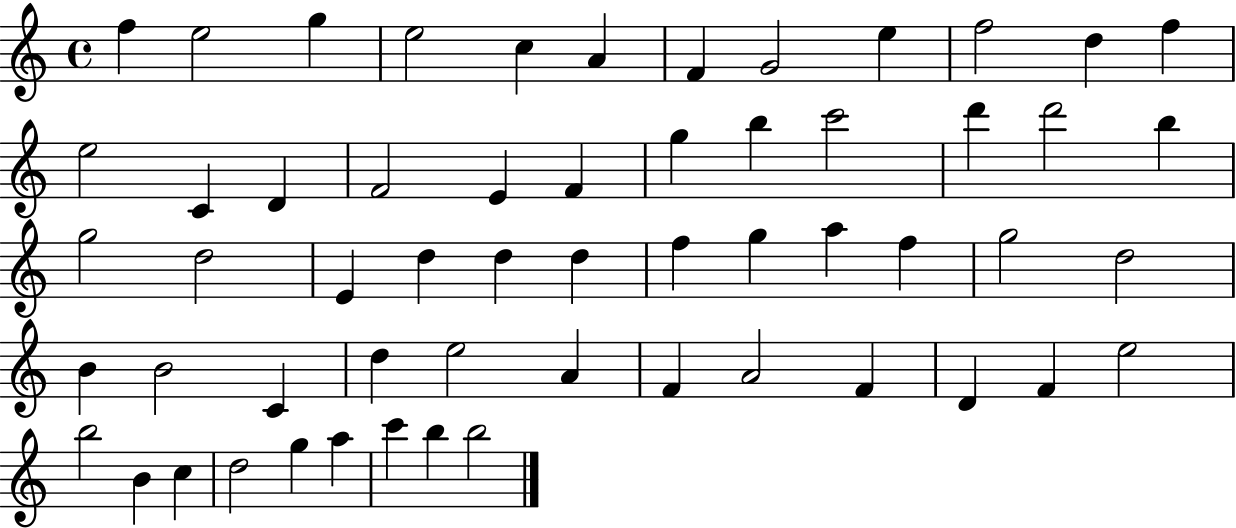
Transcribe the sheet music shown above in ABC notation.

X:1
T:
M:C
L:1/8
K:C
f2 e4 g2 | e4 c2 A2 | F2 G4 e2 | f4 d2 f2 |
e4 C2 D2 | F4 E2 F2 | g2 b2 c'4 | d'2 d'4 b2 |
g4 d4 | E2 d2 d2 d2 | f2 g2 a2 f2 | g4 d4 |
B2 B4 C2 | d2 e4 A2 | F2 A4 F2 | D2 F2 e4 |
b4 B2 c2 | d4 g2 a2 | c'2 b2 b4 |]